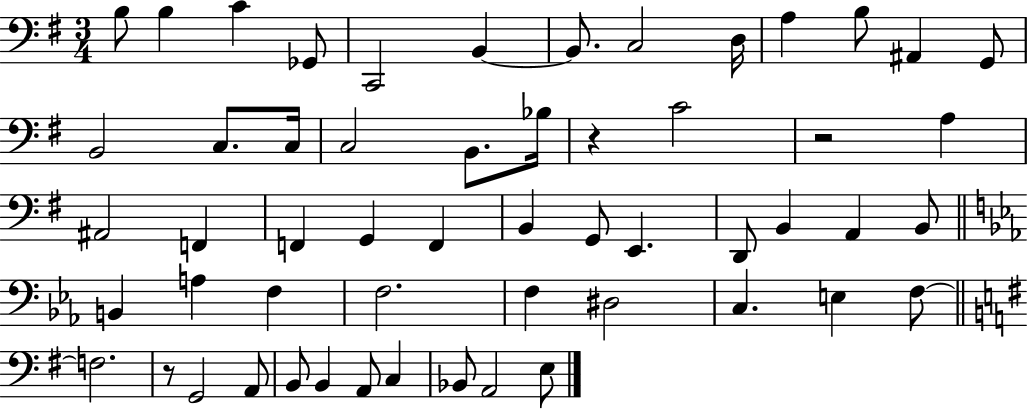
B3/e B3/q C4/q Gb2/e C2/h B2/q B2/e. C3/h D3/s A3/q B3/e A#2/q G2/e B2/h C3/e. C3/s C3/h B2/e. Bb3/s R/q C4/h R/h A3/q A#2/h F2/q F2/q G2/q F2/q B2/q G2/e E2/q. D2/e B2/q A2/q B2/e B2/q A3/q F3/q F3/h. F3/q D#3/h C3/q. E3/q F3/e F3/h. R/e G2/h A2/e B2/e B2/q A2/e C3/q Bb2/e A2/h E3/e